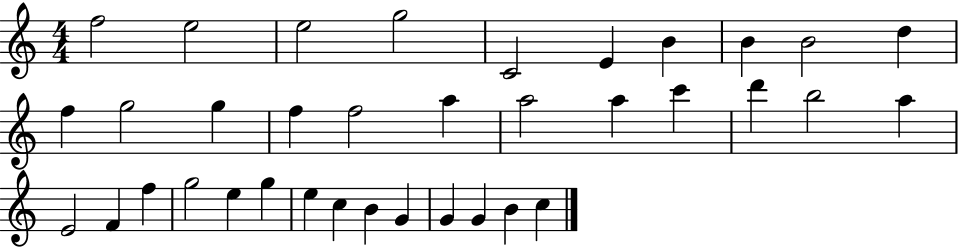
{
  \clef treble
  \numericTimeSignature
  \time 4/4
  \key c \major
  f''2 e''2 | e''2 g''2 | c'2 e'4 b'4 | b'4 b'2 d''4 | \break f''4 g''2 g''4 | f''4 f''2 a''4 | a''2 a''4 c'''4 | d'''4 b''2 a''4 | \break e'2 f'4 f''4 | g''2 e''4 g''4 | e''4 c''4 b'4 g'4 | g'4 g'4 b'4 c''4 | \break \bar "|."
}